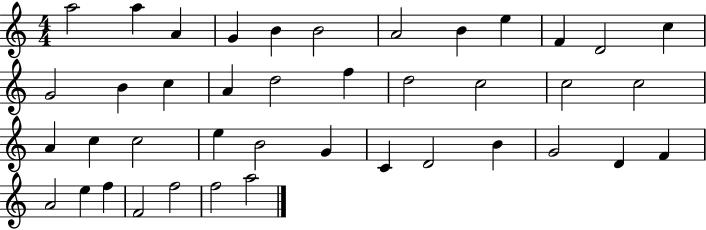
A5/h A5/q A4/q G4/q B4/q B4/h A4/h B4/q E5/q F4/q D4/h C5/q G4/h B4/q C5/q A4/q D5/h F5/q D5/h C5/h C5/h C5/h A4/q C5/q C5/h E5/q B4/h G4/q C4/q D4/h B4/q G4/h D4/q F4/q A4/h E5/q F5/q F4/h F5/h F5/h A5/h